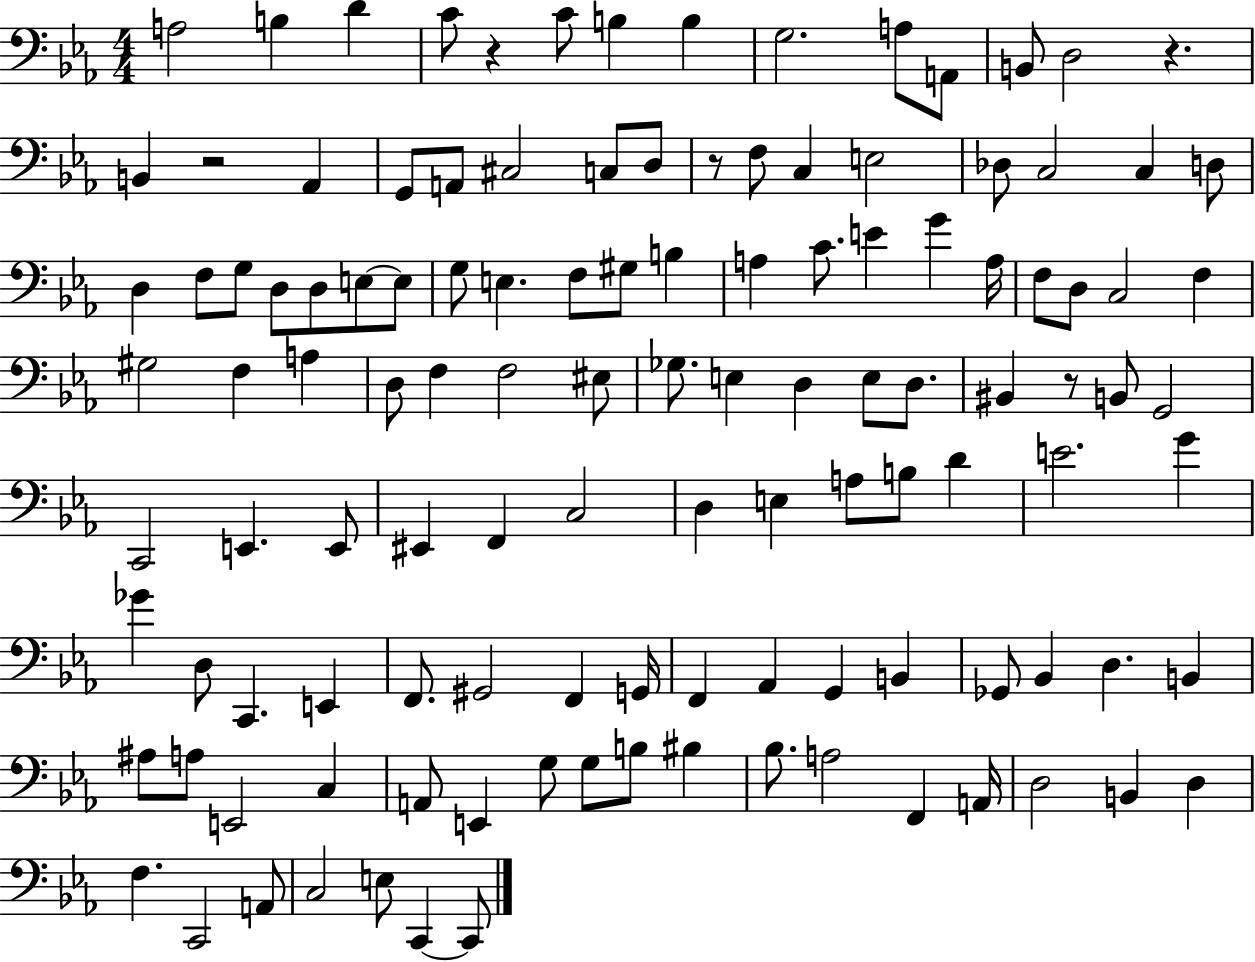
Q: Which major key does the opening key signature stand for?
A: Eb major